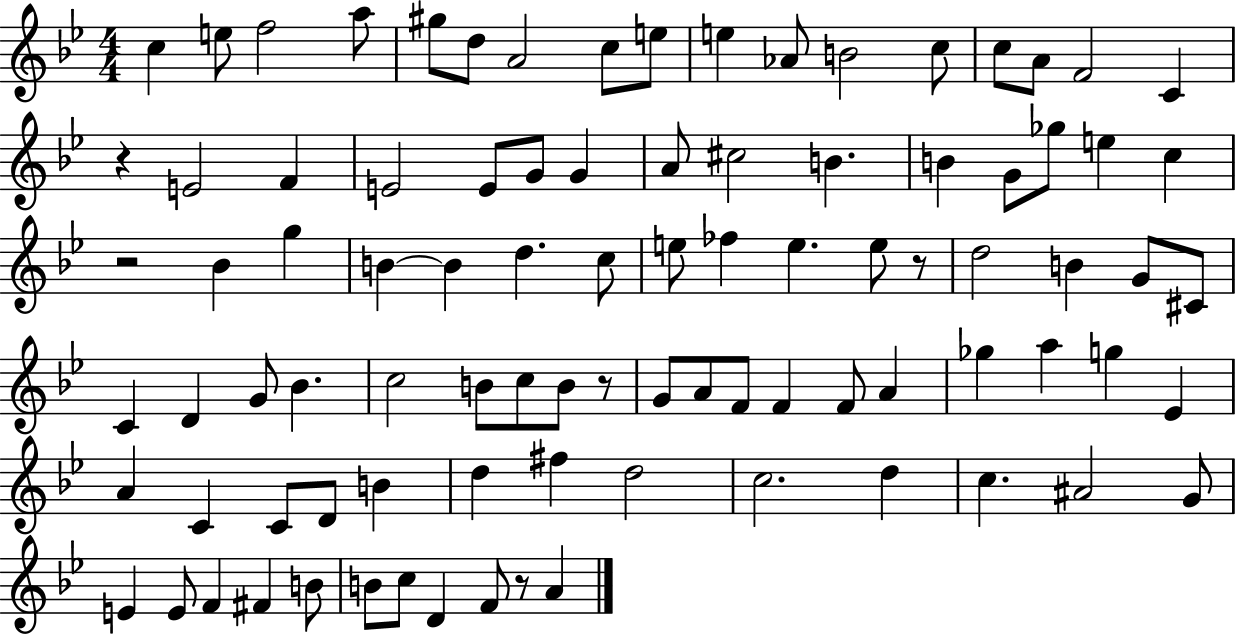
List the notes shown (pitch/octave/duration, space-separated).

C5/q E5/e F5/h A5/e G#5/e D5/e A4/h C5/e E5/e E5/q Ab4/e B4/h C5/e C5/e A4/e F4/h C4/q R/q E4/h F4/q E4/h E4/e G4/e G4/q A4/e C#5/h B4/q. B4/q G4/e Gb5/e E5/q C5/q R/h Bb4/q G5/q B4/q B4/q D5/q. C5/e E5/e Fb5/q E5/q. E5/e R/e D5/h B4/q G4/e C#4/e C4/q D4/q G4/e Bb4/q. C5/h B4/e C5/e B4/e R/e G4/e A4/e F4/e F4/q F4/e A4/q Gb5/q A5/q G5/q Eb4/q A4/q C4/q C4/e D4/e B4/q D5/q F#5/q D5/h C5/h. D5/q C5/q. A#4/h G4/e E4/q E4/e F4/q F#4/q B4/e B4/e C5/e D4/q F4/e R/e A4/q